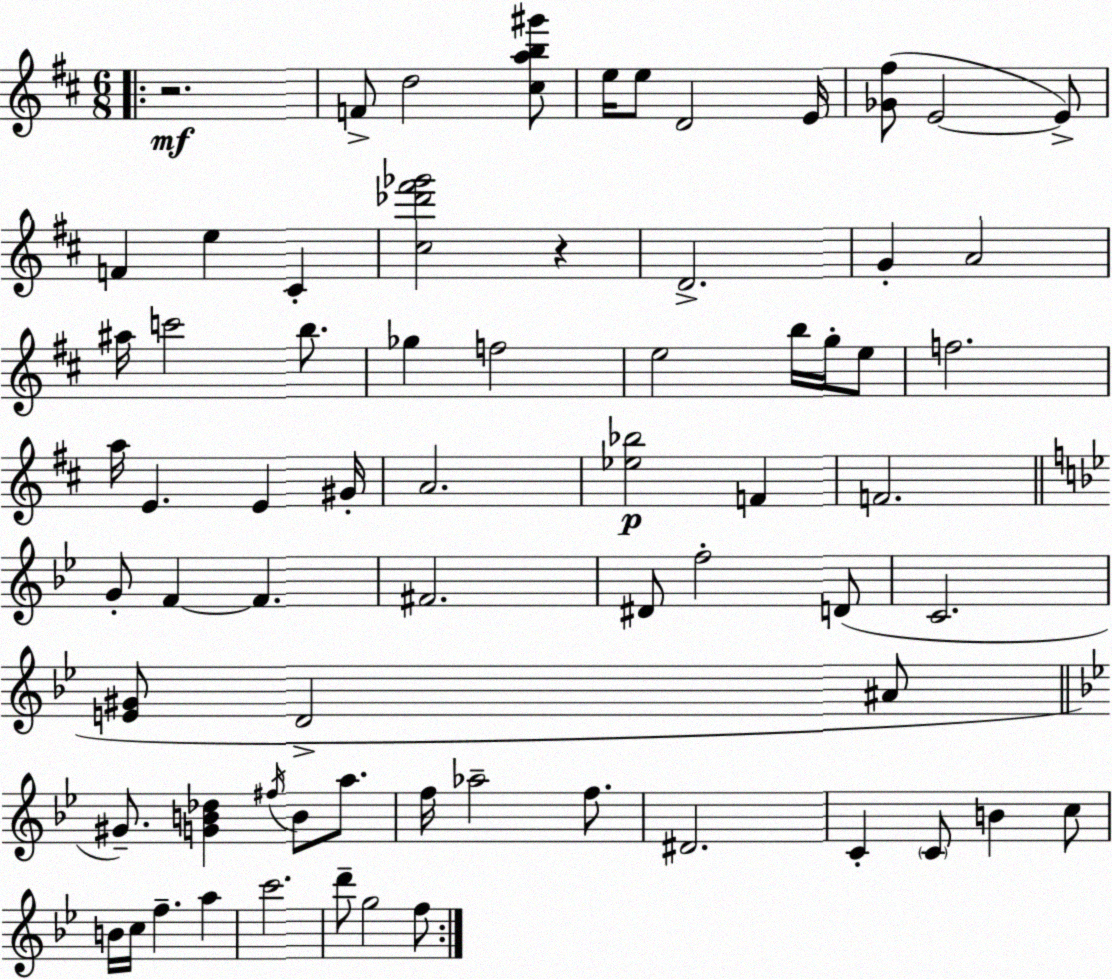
X:1
T:
M:6/8
L:1/8
K:D
|: !mf!z6 | !accent!=F d4 [cab^g'] | e/2 e D4 E/2 | ([_Gf] E4- !accent!E) |
=F2 e2 .C2 | [c_d'f'_g']4 z2 | !accent!D6 | .G2 A4 |
^a/2 =c'4 b3/2 | _g2 =f4 | e4 b/2 .g/2 e | =f6 |
a/2 E3 E2 .^G/2 | A6 | !p![_e_b]4 =F2 | =F6 ||
K:Bb
.G F2- F3 | ^F6 | ^D .f4 (=D | C6 |
[=E^G] !accent!D4 ^A ||
K:Gm
!tenuto!^G3/2) [=G=B_d]2 {/^f/2} =B a3/2 | f/2 !tenuto!_a4 f3/2 | ^D6 | .C2 C =B2 c |
=B/2 c/2 !tenuto!f3 a2 | c'6 | !tenuto!d' g4 f :|